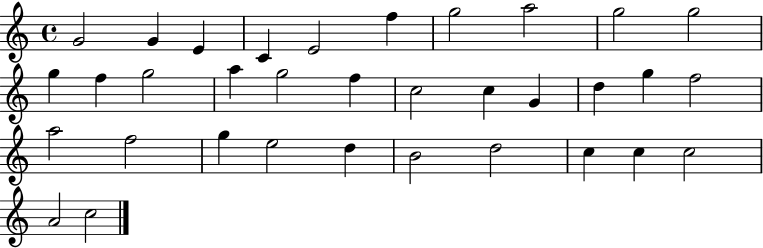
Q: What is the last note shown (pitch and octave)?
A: C5